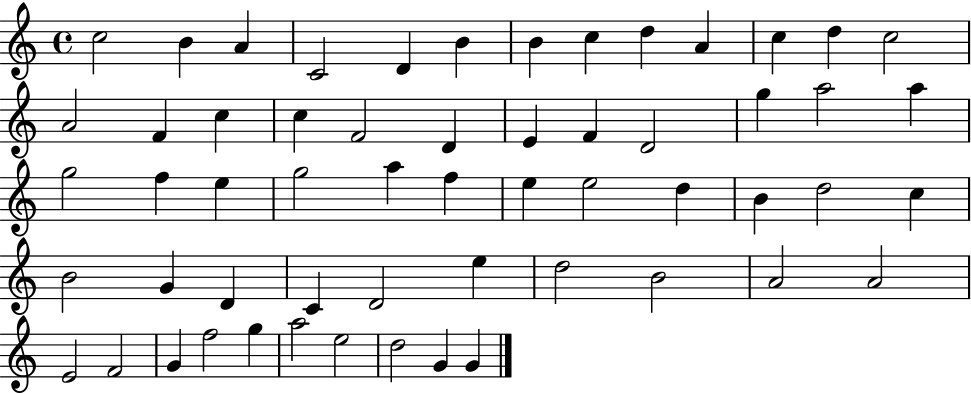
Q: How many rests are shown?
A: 0